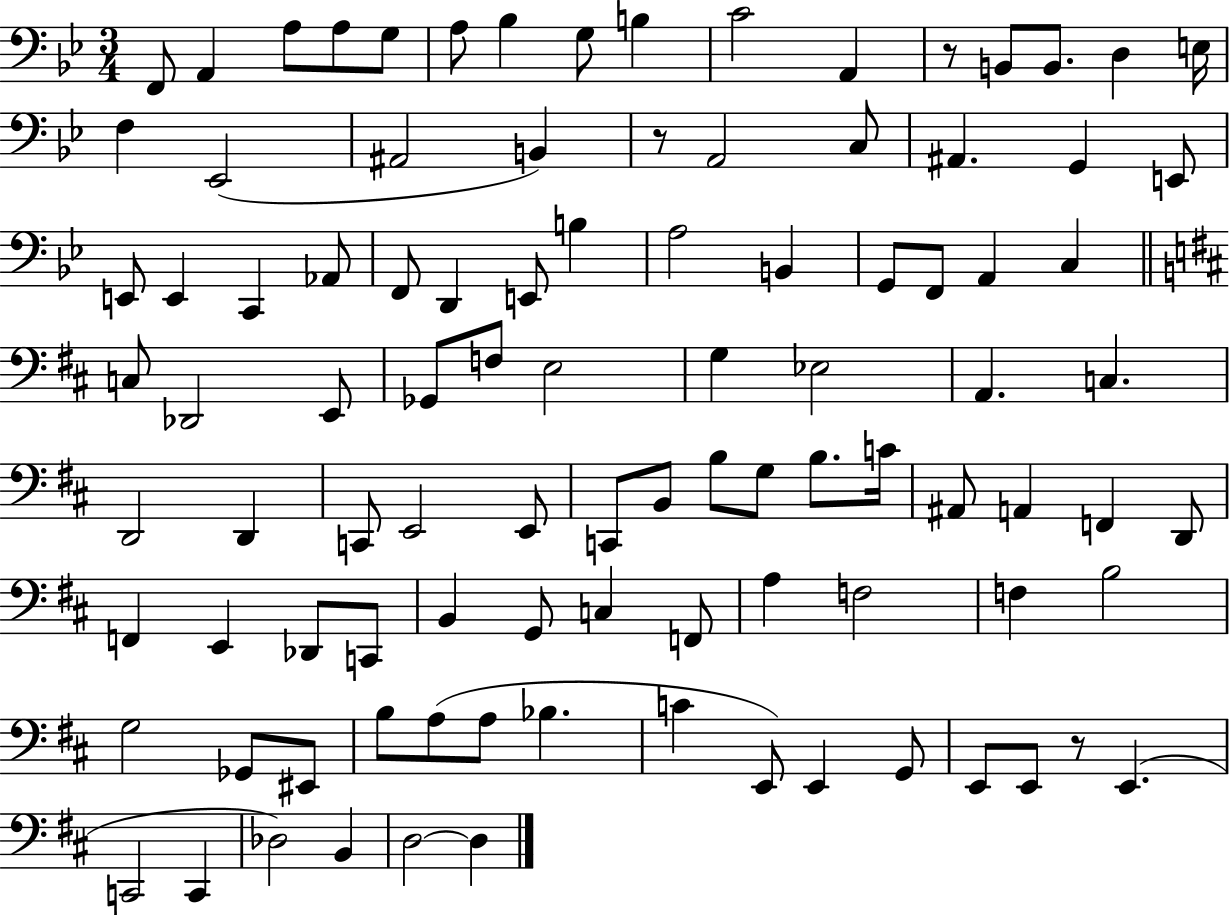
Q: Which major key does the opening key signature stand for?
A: Bb major